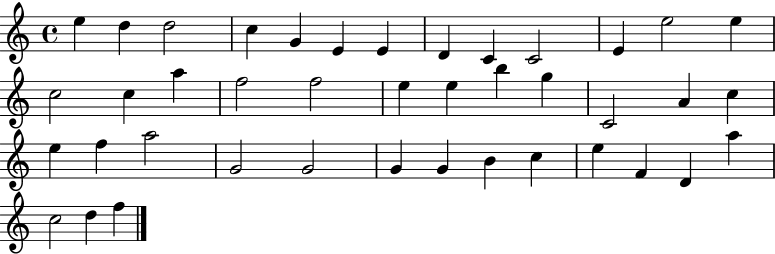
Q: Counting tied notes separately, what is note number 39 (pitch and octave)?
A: C5